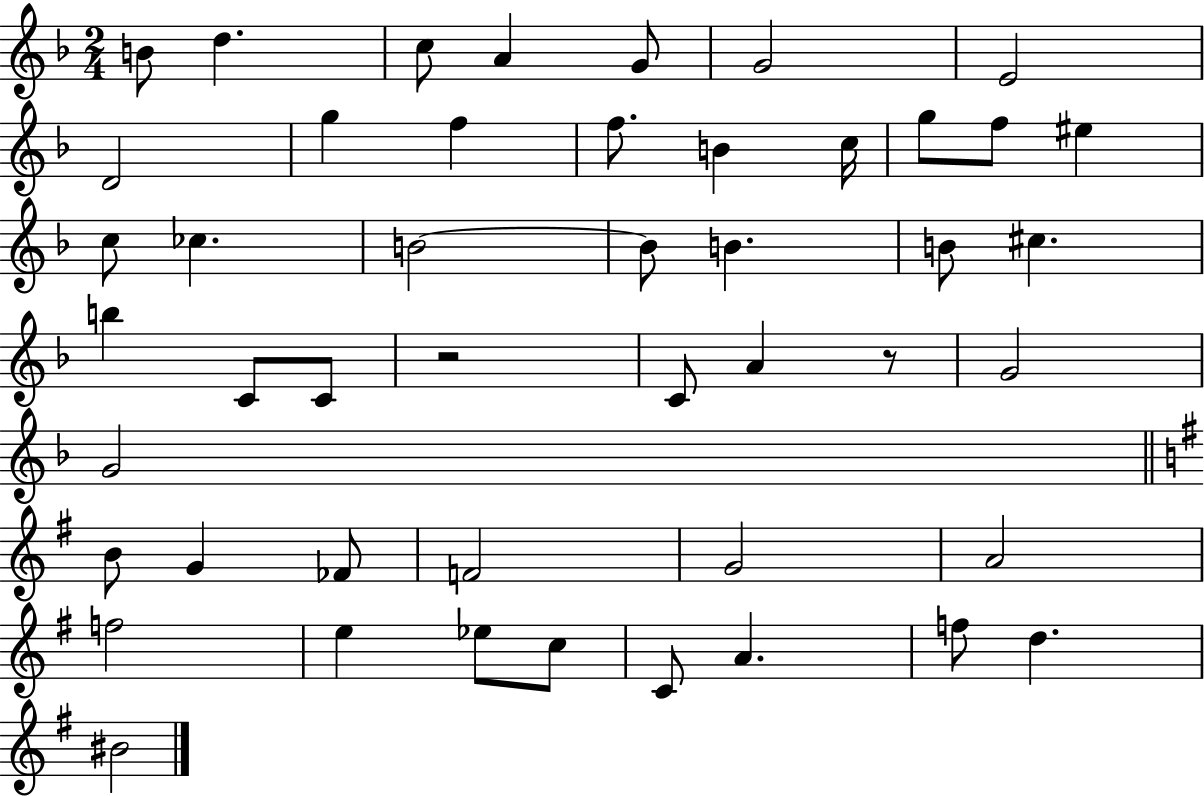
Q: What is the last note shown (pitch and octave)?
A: B#4